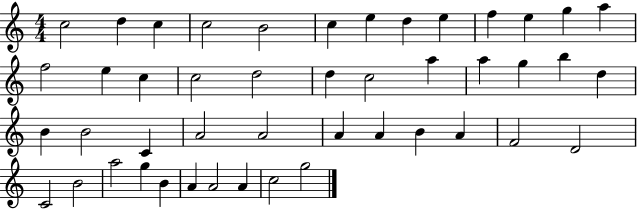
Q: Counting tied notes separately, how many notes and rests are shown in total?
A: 46